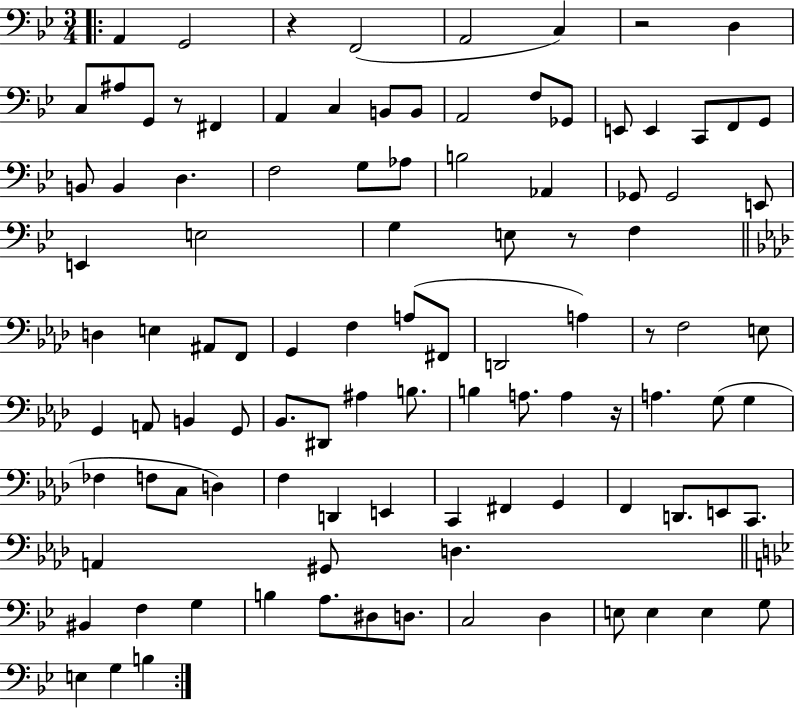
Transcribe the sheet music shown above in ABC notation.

X:1
T:
M:3/4
L:1/8
K:Bb clef=bass
|: A,,2 G,,4 | z2 (F,,4 | A,,4 C,2) | z4 D,2 |
C, ^A, G,, z ^F,,2 | A,,2 C,2 =B,, =B,, | A,,4 F, _G,, | =E,, =E,,2 C,, F,, G,, |
=B,, =B,,2 D,3 | F,4 G, _A, | =B,4 _A,,2 | _G,, _G,,4 =E,, |
=E,,2 =E,4 | G,2 =E, z F,2 ||
K:Ab clef=bass
=D,2 =E,2 ^A,, F,, | G,,2 F,2 (=A, ^F,, | =D,,4 =A,2) | z F,4 =E, |
G,,2 =A,, =B,,2 G,, | B,,3/2 ^D,, ^A,2 =B,3/2 | =B,2 =A,3/2 =A,2 z/2 | =A,3 (G, G,2 |
_F,2 =F, C, =D,2) | F,2 =D,,2 =E,,2 | C,,2 ^F,,2 G,,2 | F,,2 =D,,3/2 =E,, C,,3/2 |
=A,,2 ^G,, =D,3 ||
K:Gm clef=bass
^B,,2 F,2 G,2 | =B,2 A,3/2 ^D, =D,3/2 | C,4 D,2 | =E, =E,2 =E,2 G, |
=E,2 G,2 =B,2 :|